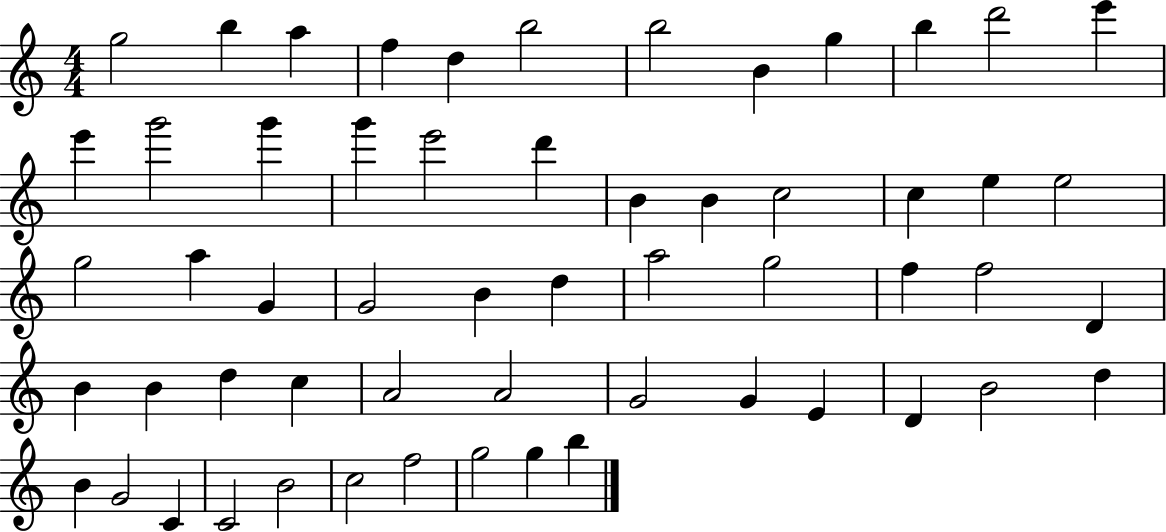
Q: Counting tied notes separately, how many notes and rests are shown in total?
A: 57